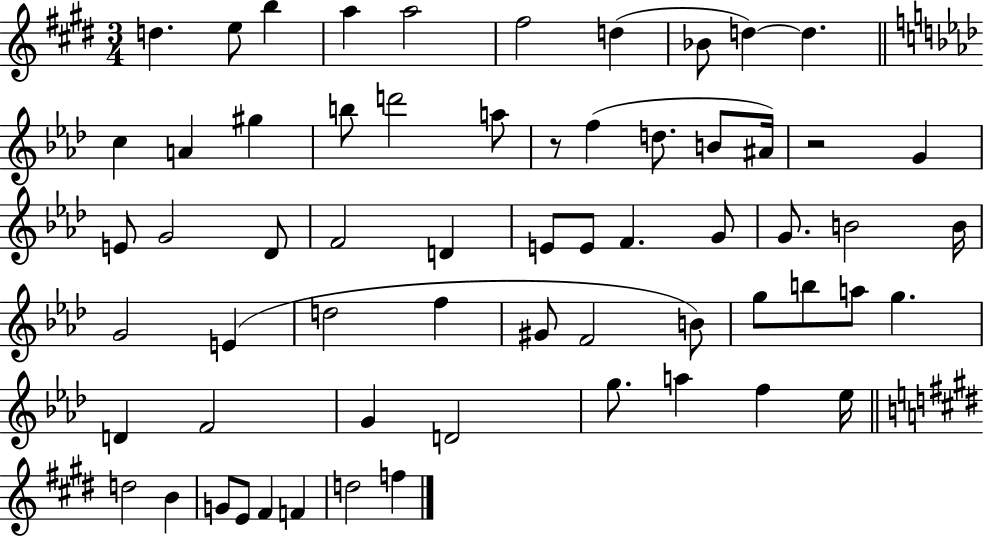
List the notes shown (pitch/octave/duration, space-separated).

D5/q. E5/e B5/q A5/q A5/h F#5/h D5/q Bb4/e D5/q D5/q. C5/q A4/q G#5/q B5/e D6/h A5/e R/e F5/q D5/e. B4/e A#4/s R/h G4/q E4/e G4/h Db4/e F4/h D4/q E4/e E4/e F4/q. G4/e G4/e. B4/h B4/s G4/h E4/q D5/h F5/q G#4/e F4/h B4/e G5/e B5/e A5/e G5/q. D4/q F4/h G4/q D4/h G5/e. A5/q F5/q Eb5/s D5/h B4/q G4/e E4/e F#4/q F4/q D5/h F5/q